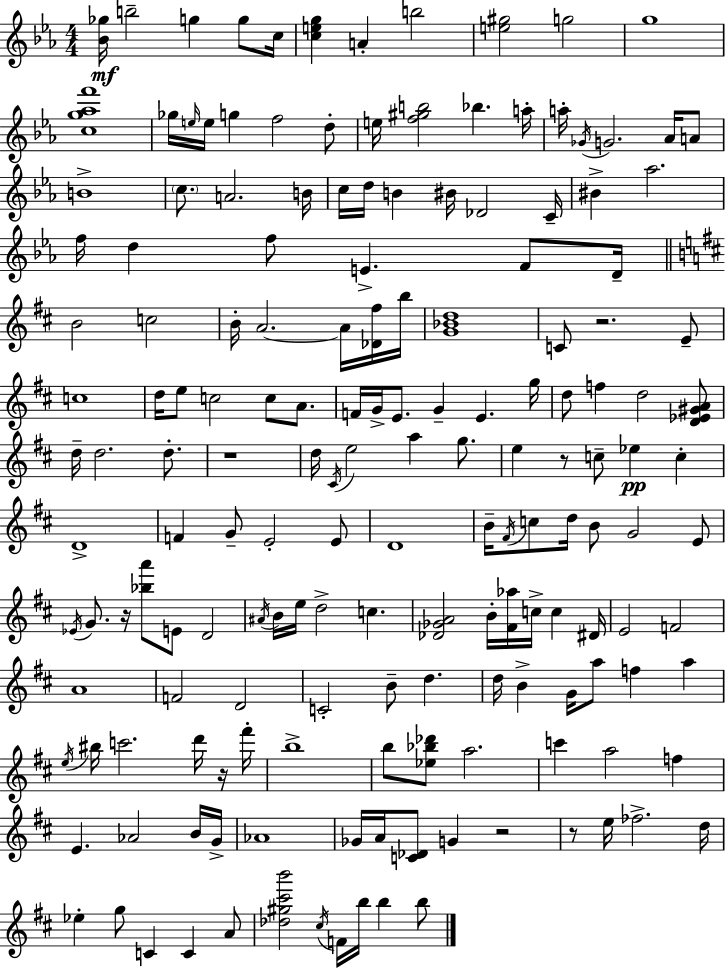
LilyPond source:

{
  \clef treble
  \numericTimeSignature
  \time 4/4
  \key ees \major
  <bes' ges''>16\mf b''2-- g''4 g''8 c''16 | <c'' e'' g''>4 a'4-. b''2 | <e'' gis''>2 g''2 | g''1 | \break <c'' g'' aes'' f'''>1 | ges''16 \grace { e''16 } e''16 g''4 f''2 d''8-. | e''16 <f'' gis'' b''>2 bes''4. a''16-. | a''16-. \acciaccatura { ges'16 } g'2. aes'16 a'8 | \break b'1-> | \parenthesize c''8. a'2. b'16 | c''16 d''16 b'4 bis'16 des'2 c'16-- | bis'4-> aes''2. | \break f''16 d''4 f''8 e'4.-> f'8 d'16-- | \bar "||" \break \key d \major b'2 c''2 | b'16-. a'2.~ a'16 <des' fis''>16 b''16 | <g' bes' d''>1 | c'8 r2. e'8-- | \break c''1 | d''16 e''8 c''2 c''8 a'8. | f'16 g'16-> e'8. g'4-- e'4. g''16 | d''8 f''4 d''2 <d' ees' gis' a'>8 | \break d''16-- d''2. d''8.-. | r1 | d''16 \acciaccatura { cis'16 } e''2 a''4 g''8. | e''4 r8 c''8-- ees''4\pp c''4-. | \break d'1-> | f'4 g'8-- e'2-. e'8 | d'1 | b'16-- \acciaccatura { fis'16 } c''8 d''16 b'8 g'2 e'8 | \break \acciaccatura { ees'16 } g'8. r16 <bes'' a'''>8 e'8 d'2 | \acciaccatura { ais'16 } b'16 e''16 d''2-> c''4. | <des' ges' a'>2 b'16-. <fis' aes''>16 c''16-> c''4 dis'16 | e'2 f'2 | \break a'1 | f'2 d'2 | c'2-. b'8-- d''4. | d''16 b'4-> g'16 a''8 f''4 a''4 | \break \acciaccatura { e''16 } bis''16 c'''2. d'''16 r16 fis'''16-. | b''1-> | b''8 <ees'' bes'' des'''>8 a''2. | c'''4 a''2 f''4 | \break e'4. aes'2 b'16 g'16-> | aes'1 | ges'16 a'16 <c' des'>8 g'4 r2 | r8 e''16 fes''2.-> d''16 | \break ees''4-. g''8 c'4 c'4 a'8 | <des'' gis'' cis''' b'''>2 \acciaccatura { cis''16 } f'16 b''16 b''4 b''8 | \bar "|."
}